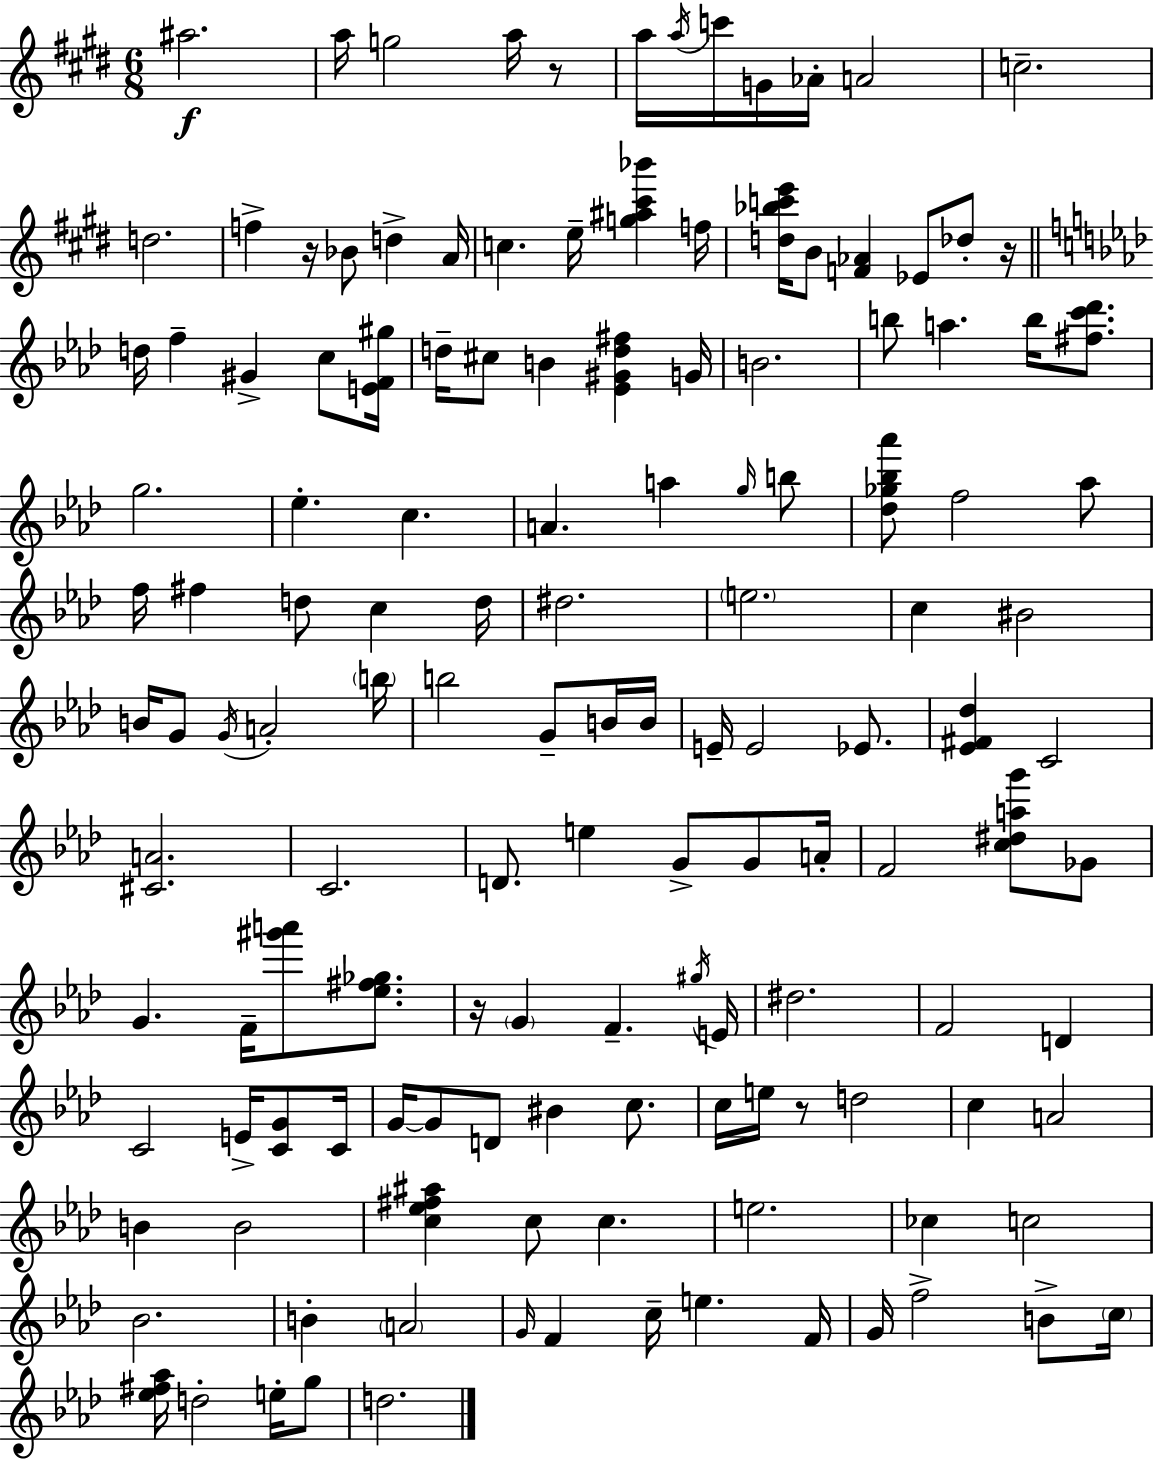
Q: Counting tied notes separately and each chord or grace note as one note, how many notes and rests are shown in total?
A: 138